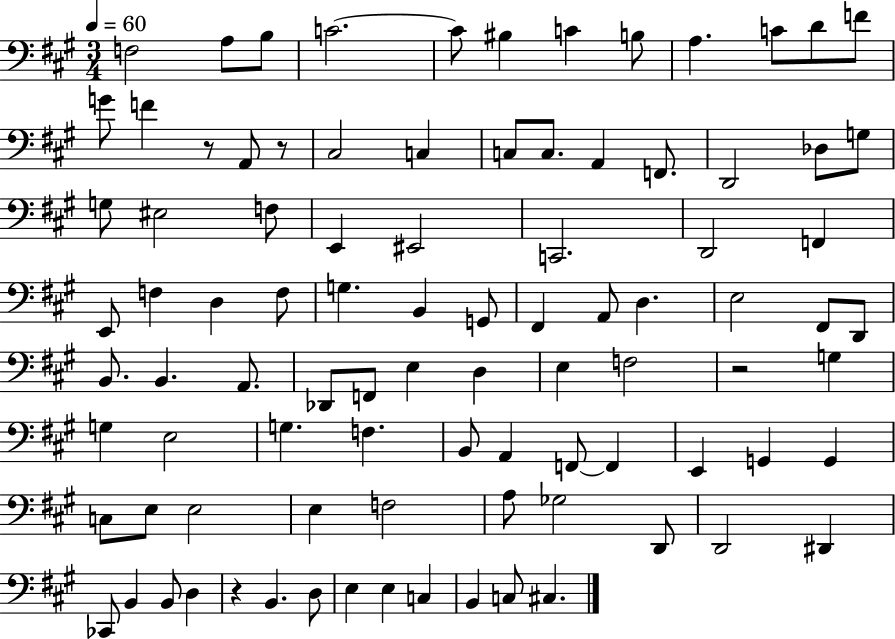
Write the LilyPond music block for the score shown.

{
  \clef bass
  \numericTimeSignature
  \time 3/4
  \key a \major
  \tempo 4 = 60
  f2 a8 b8 | c'2.~ | c'8 bis4 c'4 b8 | a4. c'8 d'8 f'8 | \break g'8 f'4 r8 a,8 r8 | cis2 c4 | c8 c8. a,4 f,8. | d,2 des8 g8 | \break g8 eis2 f8 | e,4 eis,2 | c,2. | d,2 f,4 | \break e,8 f4 d4 f8 | g4. b,4 g,8 | fis,4 a,8 d4. | e2 fis,8 d,8 | \break b,8. b,4. a,8. | des,8 f,8 e4 d4 | e4 f2 | r2 g4 | \break g4 e2 | g4. f4. | b,8 a,4 f,8~ f,4 | e,4 g,4 g,4 | \break c8 e8 e2 | e4 f2 | a8 ges2 d,8 | d,2 dis,4 | \break ces,8 b,4 b,8 d4 | r4 b,4. d8 | e4 e4 c4 | b,4 c8 cis4. | \break \bar "|."
}